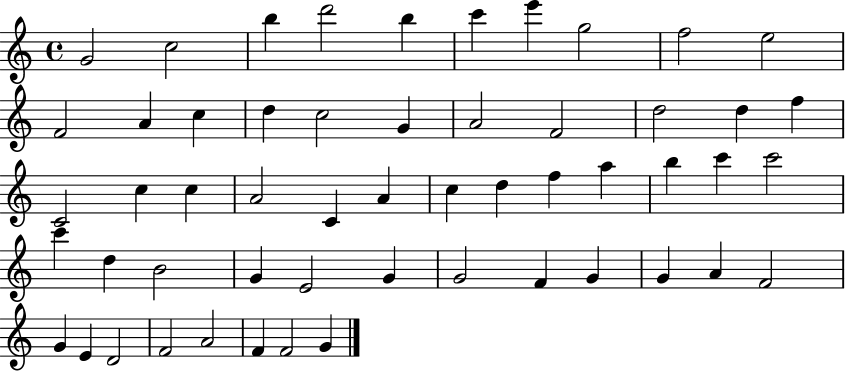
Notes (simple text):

G4/h C5/h B5/q D6/h B5/q C6/q E6/q G5/h F5/h E5/h F4/h A4/q C5/q D5/q C5/h G4/q A4/h F4/h D5/h D5/q F5/q C4/h C5/q C5/q A4/h C4/q A4/q C5/q D5/q F5/q A5/q B5/q C6/q C6/h C6/q D5/q B4/h G4/q E4/h G4/q G4/h F4/q G4/q G4/q A4/q F4/h G4/q E4/q D4/h F4/h A4/h F4/q F4/h G4/q